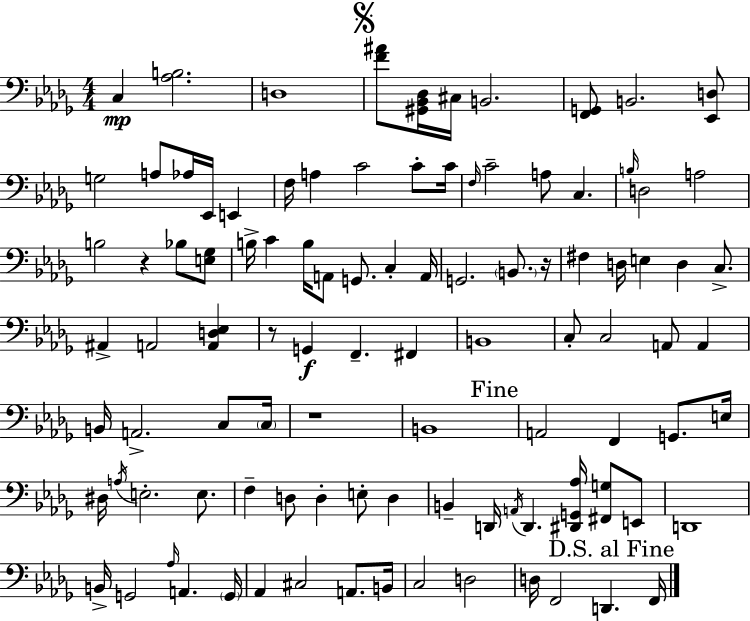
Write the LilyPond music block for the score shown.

{
  \clef bass
  \numericTimeSignature
  \time 4/4
  \key bes \minor
  c4\mp <aes b>2. | d1 | \mark \markup { \musicglyph "scripts.segno" } <f' ais'>8 <gis, bes, des>16 cis16 b,2. | <f, g,>8 b,2. <ees, d>8 | \break g2 a8 aes16 ees,16 e,4 | f16 a4 c'2 c'8-. c'16 | \grace { f16 } c'2-- a8 c4. | \grace { b16 } d2 a2 | \break b2 r4 bes8 <e ges>8 | b16-> c'4 b16 a,8 g,8. c4-. a,16 | g,2. \parenthesize b,8. r16 | fis4 d16 e4 d4 c8.-> | \break ais,4-> a,2 <a, d ees>4 | r8 g,4\f f,4.-- fis,4 | b,1 | c8-. c2 a,8 a,4 | \break b,16 a,2.-> c8 \parenthesize c16 | r1 | b,1 | \once \override Score.RehearsalMark.break-visibility = #begin-of-line-invisible \once \override Score.RehearsalMark.self-alignment-X = #RIGHT \mark "Fine" a,2 f,4 g,8. e16 | \break dis16 \acciaccatura { a16 } e2.-. e8. | f4-- d8 d4-. e8-. d4 | b,4-- d,16 \acciaccatura { a,16 } d,4. <dis, g, aes>16 <fis, g>8 e,8 | d,1 | \break b,16-> g,2 \grace { aes16 } a,4. \parenthesize g,16 | aes,4 cis2 a,8. b,16 | c2 d2 | d16 f,2 d,4. f,16 | \break \once \override Score.RehearsalMark.break-visibility = #begin-of-line-invisible \once \override Score.RehearsalMark.self-alignment-X = #RIGHT \mark "D.S. al Fine" \bar "|."
}